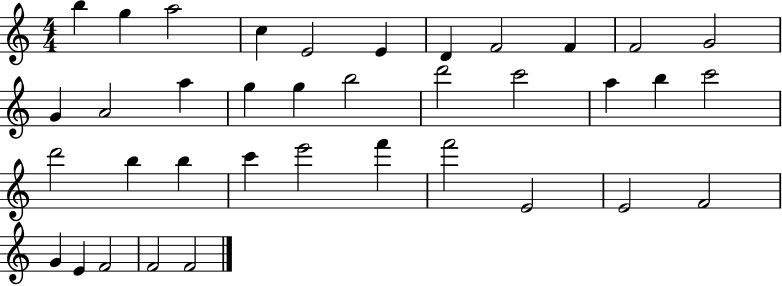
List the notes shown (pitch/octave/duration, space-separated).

B5/q G5/q A5/h C5/q E4/h E4/q D4/q F4/h F4/q F4/h G4/h G4/q A4/h A5/q G5/q G5/q B5/h D6/h C6/h A5/q B5/q C6/h D6/h B5/q B5/q C6/q E6/h F6/q F6/h E4/h E4/h F4/h G4/q E4/q F4/h F4/h F4/h